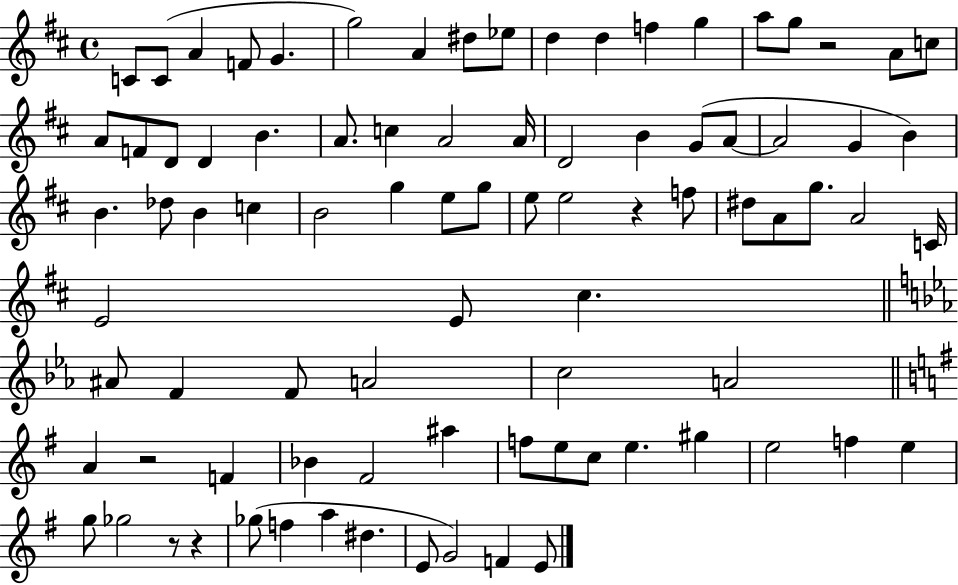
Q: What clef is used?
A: treble